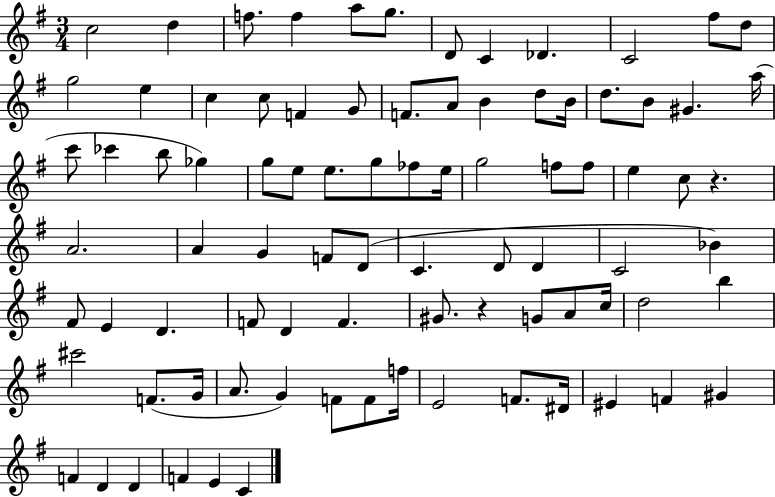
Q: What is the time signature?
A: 3/4